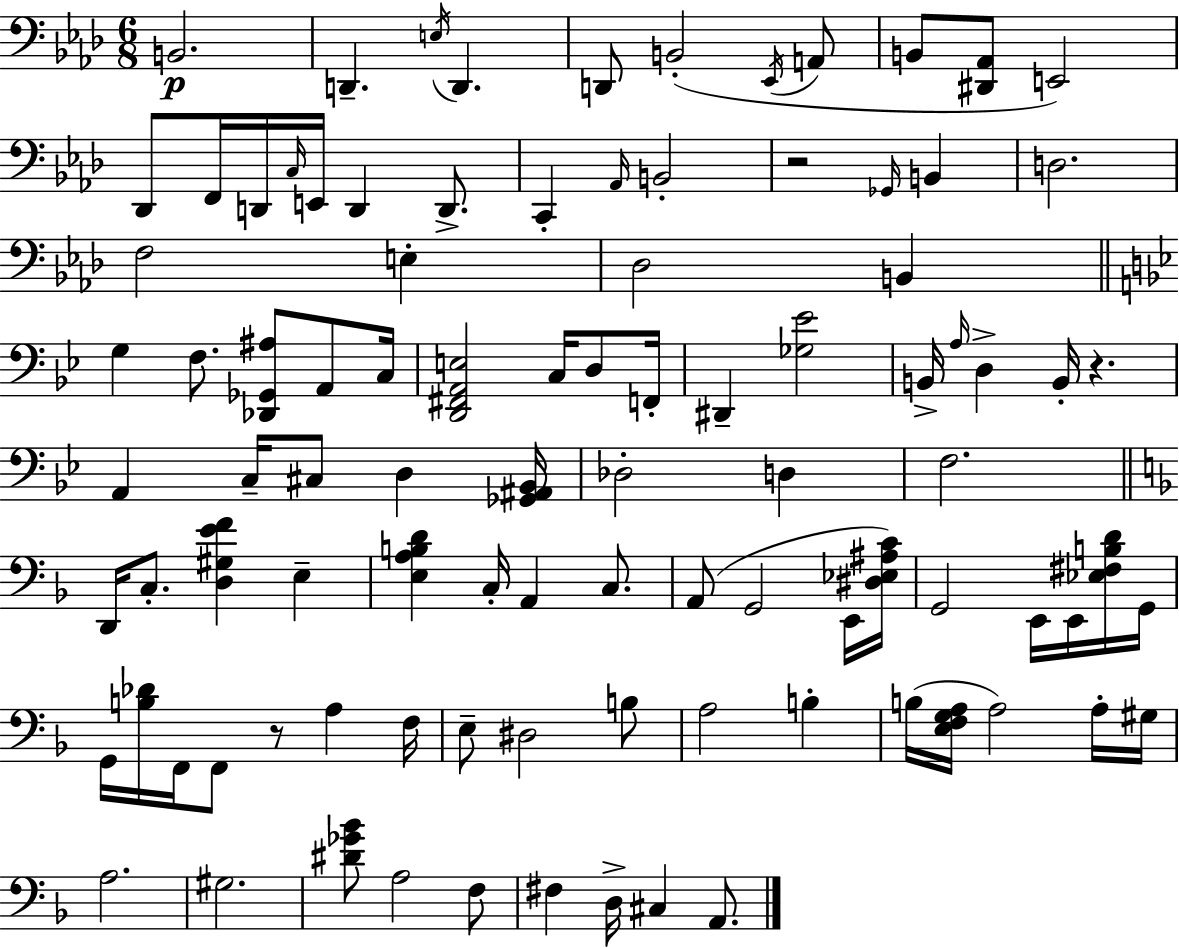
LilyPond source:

{
  \clef bass
  \numericTimeSignature
  \time 6/8
  \key aes \major
  b,2.\p | d,4.-- \acciaccatura { e16 } d,4. | d,8 b,2-.( \acciaccatura { ees,16 } a,8 | b,8 <dis, aes,>8 e,2) | \break des,8 f,16 d,16 \grace { c16 } e,16 d,4 d,8.-> | c,4-. \grace { aes,16 } b,2-. | r2 \grace { ges,16 } b,4 | d2. | \break f2 e4-. | des2 b,4 | \bar "||" \break \key bes \major g4 f8. <des, ges, ais>8 a,8 c16 | <d, fis, a, e>2 c16 d8 f,16-. | dis,4-- <ges ees'>2 | b,16-> \grace { a16 } d4-> b,16-. r4. | \break a,4 c16-- cis8 d4 <ges, ais, bes,>16 | des2-. d4 | f2. | \bar "||" \break \key d \minor d,16 c8.-. <d gis e' f'>4 e4-- | <e a b d'>4 c16-. a,4 c8. | a,8( g,2 e,16 <dis ees ais c'>16) | g,2 e,16 e,16 <ees fis b d'>16 g,16 | \break g,16 <b des'>16 f,16 f,8 r8 a4 f16 | e8-- dis2 b8 | a2 b4-. | b16( <e f g a>16 a2) a16-. gis16 | \break a2. | gis2. | <dis' ges' bes'>8 a2 f8 | fis4 d16-> cis4 a,8. | \break \bar "|."
}